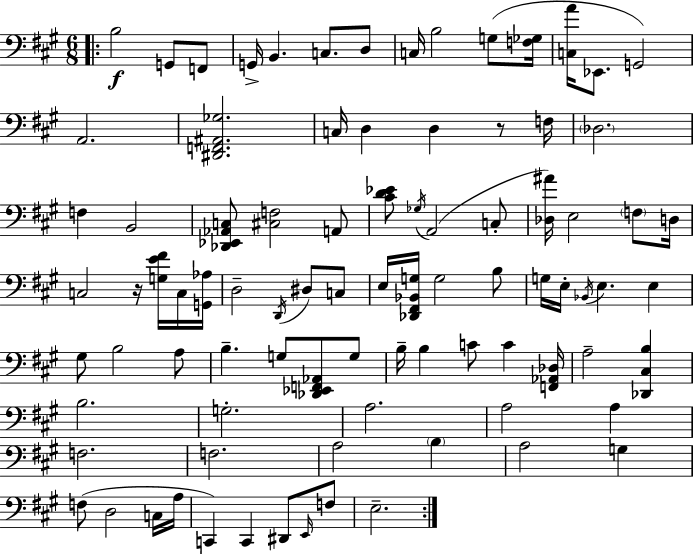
X:1
T:
M:6/8
L:1/8
K:A clef=bass
|: !f!B,4 =G,, =F,, | !accent!=G,,/2 B,,3 =C,3/2 D, | =C,/2 B,4 (=G, [=F,_G,]/2 | [=C,A]/2 _E,,3/2 =G,,4) |
A,,6 | [^D,,=F,,^A,,_G,]6 | =C,/2 D,2 D,2 z =F,/2 | _D,6 |
=F,2 B,,4 | [_D,,_E,,_A,,=C,] [^C,=F,]4 =A,, | [CD_E] {/_G,/2} (A,,4 .=C, | [_D,^A]/2) E,4 =F, =D,/2 |
=C,4 z/2 [=G,EF]/2 =C,/2 [=G,,_A,]/2 | !tenuto!D,4 {/D,,/2} ^D, =C, | E,/2 [_D,,F,,_B,,=G,]/2 =G,4 =B, | =G,/2 .E,/2 {/_B,,/2} E,3 E,2 |
G, B,4 A, | !tenuto!B,3 =G, [_D,,_E,,=F,,_A,,] =G, | !tenuto!B,/2 B,2 =C =C2 [=F,,_A,,_D,]/2 | !tenuto!A,4 [_D,,C,B,]2 |
B,6 | .=G,6 | A,6 | A,4 A,2 |
=F,6 | =F,6 | A,4 B,2 | A,4 =G,2 |
(=F, D,4 =C,/2 A,/2 | =C,,2) =C,,2 ^D,, {E,,/2} =F, | !tenuto!E,6 :|